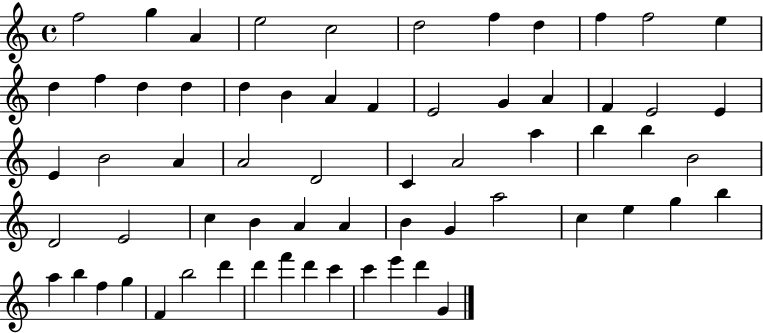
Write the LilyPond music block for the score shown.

{
  \clef treble
  \time 4/4
  \defaultTimeSignature
  \key c \major
  f''2 g''4 a'4 | e''2 c''2 | d''2 f''4 d''4 | f''4 f''2 e''4 | \break d''4 f''4 d''4 d''4 | d''4 b'4 a'4 f'4 | e'2 g'4 a'4 | f'4 e'2 e'4 | \break e'4 b'2 a'4 | a'2 d'2 | c'4 a'2 a''4 | b''4 b''4 b'2 | \break d'2 e'2 | c''4 b'4 a'4 a'4 | b'4 g'4 a''2 | c''4 e''4 g''4 b''4 | \break a''4 b''4 f''4 g''4 | f'4 b''2 d'''4 | d'''4 f'''4 d'''4 c'''4 | c'''4 e'''4 d'''4 g'4 | \break \bar "|."
}